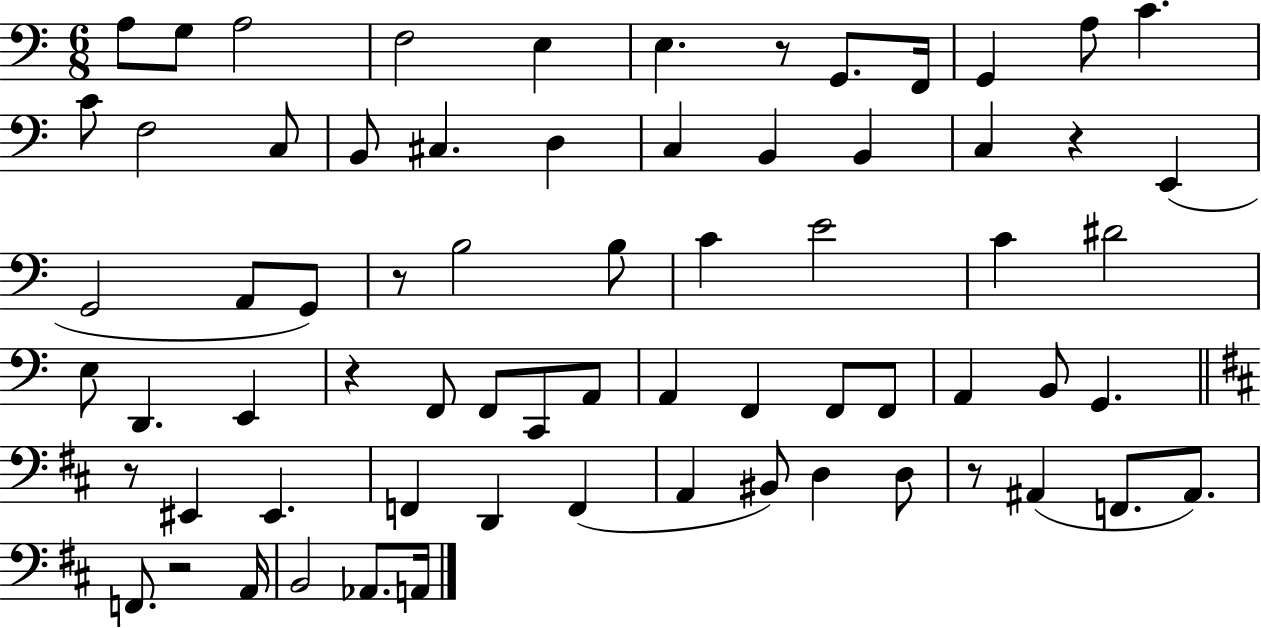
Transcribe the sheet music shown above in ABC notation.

X:1
T:
M:6/8
L:1/8
K:C clef=bass
A, G, A,4 | F,4 E,2 | E,3 z G,,3/2 F,,/2 | G,,2 A, C3 |
C F,4 C, | B,, ^C,3 D,2 | C,2 B,,2 B,,2 | C,2 z2 (E,,2 |
G,,4 A,, G,,) | z B,4 B, | C2 E4 | C2 ^D4 |
E, D,,3 E,,2 | z2 F,, F,, C,, A,, | A,,2 F,,2 F,, F,, | A,,2 B,, G,,3 ||
K:Bm clef=bass
z ^E,,2 ^E,,3 | =F,,2 D,,2 (=F,,2 | A,,2 ^B,,) D,2 D, | z (^A,,2 =F,,3/2 ^A,,3/2) |
=F,,3/2 z4 A,,/2 | B,,4 _A,,3/2 =A,,/2 |]